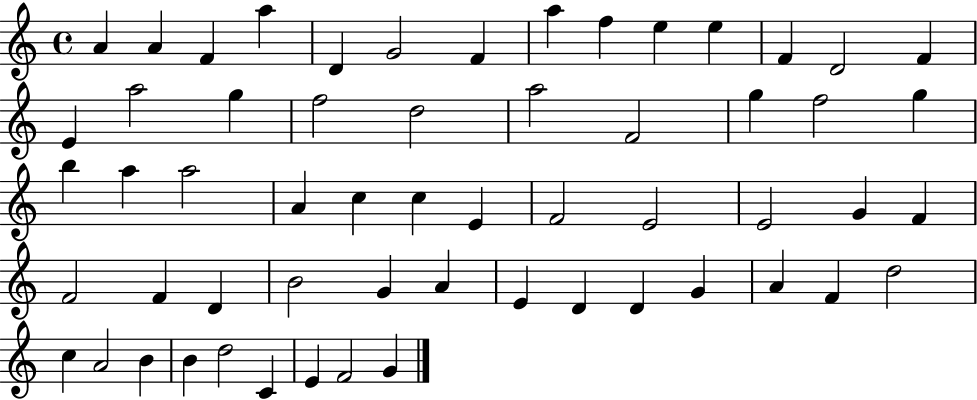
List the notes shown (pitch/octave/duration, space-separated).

A4/q A4/q F4/q A5/q D4/q G4/h F4/q A5/q F5/q E5/q E5/q F4/q D4/h F4/q E4/q A5/h G5/q F5/h D5/h A5/h F4/h G5/q F5/h G5/q B5/q A5/q A5/h A4/q C5/q C5/q E4/q F4/h E4/h E4/h G4/q F4/q F4/h F4/q D4/q B4/h G4/q A4/q E4/q D4/q D4/q G4/q A4/q F4/q D5/h C5/q A4/h B4/q B4/q D5/h C4/q E4/q F4/h G4/q